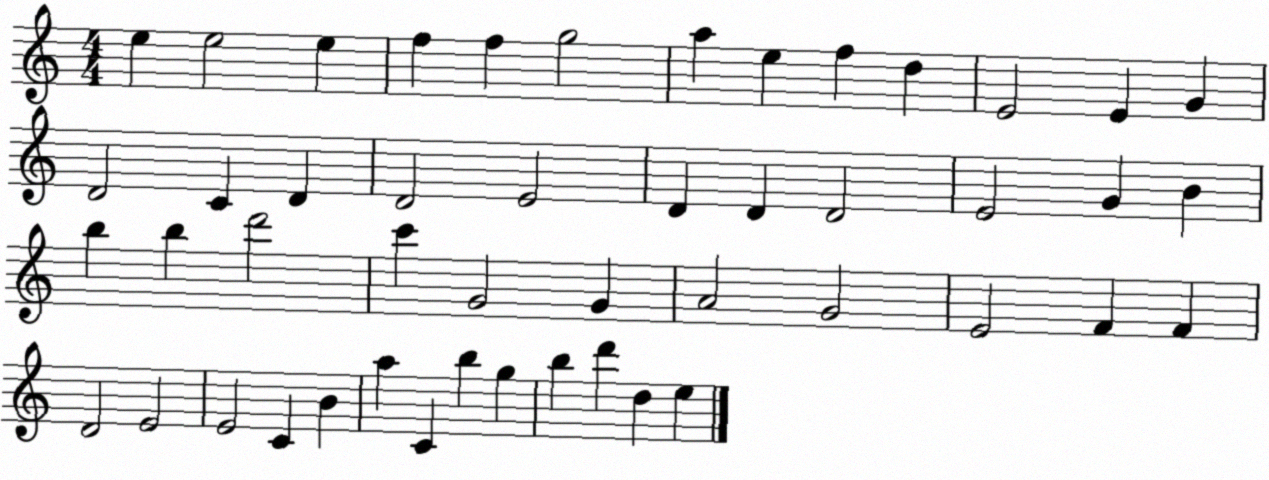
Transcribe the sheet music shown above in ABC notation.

X:1
T:
M:4/4
L:1/8
K:C
e2 e4 e2 | f2 f2 g4 | a2 e2 f2 d2 | E4 E2 G2 |
D4 C2 D2 | D4 E4 | D2 D2 D4 | E4 G2 B2 |
b2 b2 d'4 | c'2 G4 G2 | A4 G4 | E4 F2 F2 |
D4 E4 | E4 C2 B2 | a2 C2 b2 g2 | b2 d'2 d2 e2 |]